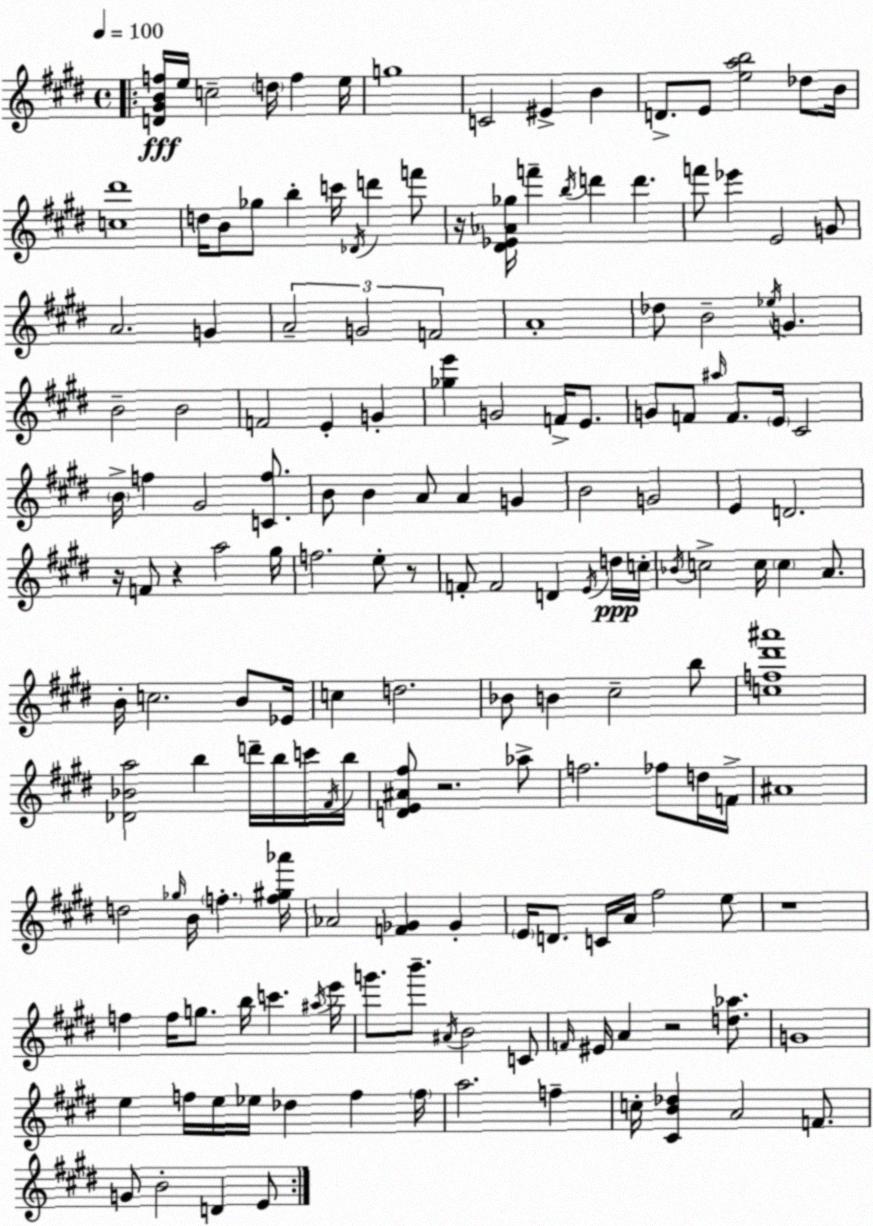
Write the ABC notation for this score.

X:1
T:
M:C
L:1/8
Q:1/4=100
K:E
|: !fff![=DGB=f]/2 e/2 !tenuto!=c4 =d/2 =f2 e/2 | =g8 | =C4 !accent!^E2 B2 | !accent!=D3/2 E [eab]4 _d B/2 |
[=cd']8 | =d/2 B _g .b2 =c'/2 {/_D/2} =d'2 =f' | z/2 [D_E_A_g]/2 !tenuto!=f'2 {/b/2} =d'2 =d'3 | =f' _e'2 =E4 =G |
A6 =G2 | (3!tenuto!A4 =G4 =F4 | .A8 | _d !tenuto!B4 {/_e/2} =G3 |
!tenuto!B4 B4 | =F4 .E2 .=G2 | [_ge']2 =G4 !accent!=F/2 E3/2 | =G =F {^a/2} =F3/2 E/2 C4 |
!accent!B/2 =f2 G4 [=C=f]3/2 | B B2 A A2 =G2 | B4 =G4 | E2 =D6 |
z/2 =F z2 a4 g/2 | =f6 .e z | .=F =F4 =D2 {/E/2} !ppp!=d/2 .=c/2 | {/_B/2} !accent!=c4 =c/2 =c2 A3/2 |
.B/2 =c6 B _E/2 | =c2 =d6 | _B =B2 !tenuto!c4 =b | [=c=fd'^a']8 |
[_D_Ba]4 =b2 !tenuto!=d'/2 =b/2 =c'/2 {/F/2} =b/2 | [=DE^Af] z6 !accent!_a | =f6 _f =d/2 !accent!=F/2 | ^A8 |
=d4 {_g/2} B/2 .=f3 [=f^g_a']/2 | _A4 [=F_G]2 ._G2 | E/2 =D3/2 =C/2 A/2 f4 e | z8 |
=f2 =f/2 =g3/2 b/2 =c'3 {/^a/2} e'/2 | =g'3/2 !tenuto!b'3/2 {/^A/2} B4 =C | {=F/2} ^E/2 A2 z4 [=d_a]3/2 | =G8 |
e2 =f/2 e/2 _e/2 _d2 =f2 =f/2 | a6 !tenuto!=f2 | .=c/2 [^CB_d]2 A4 =F3/2 | =G .B4 =D2 E :|